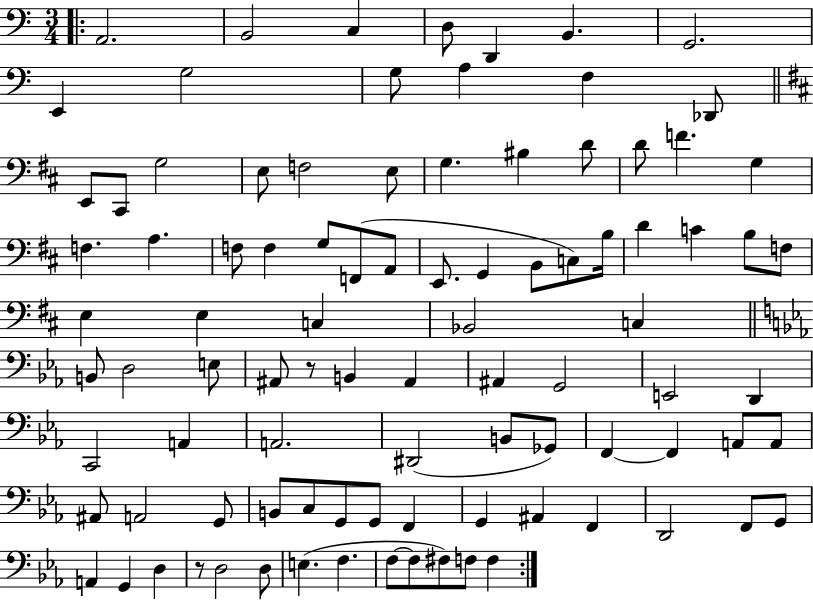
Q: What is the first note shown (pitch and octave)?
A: A2